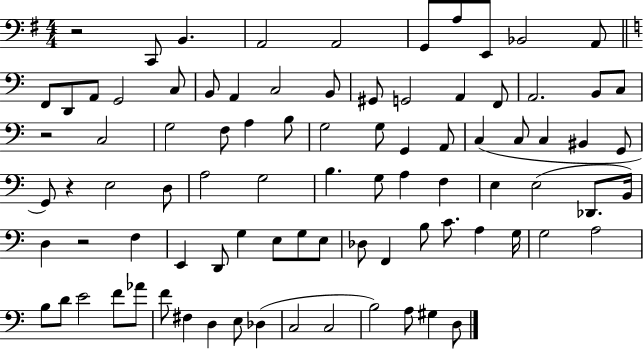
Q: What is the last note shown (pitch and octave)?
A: D3